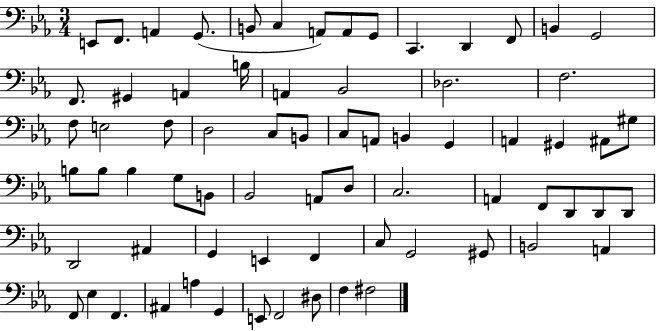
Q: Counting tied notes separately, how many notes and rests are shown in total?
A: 71